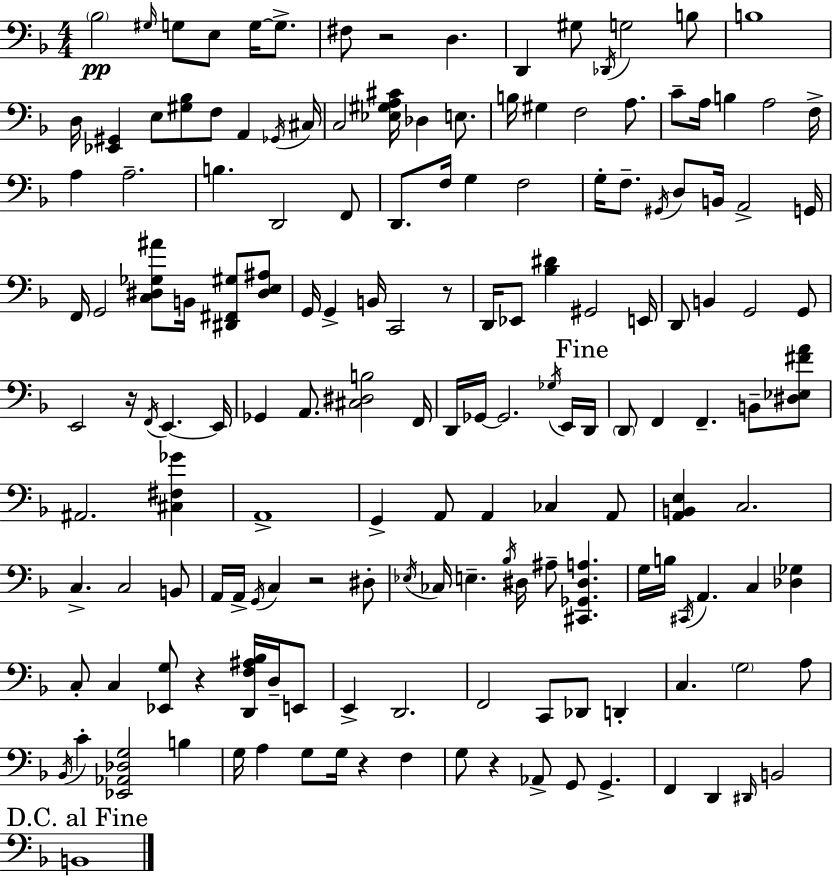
Bb3/h {G#3/s} G3/e E3/e G3/s G3/e. F#3/e R/h D3/q. D2/q G#3/e {Db2/s} G3/h B3/e B3/w D3/s [Eb2,G#2]/q E3/e [G#3,Bb3]/e F3/e A2/q {Gb2/s} C#3/s C3/h [Eb3,G#3,A3,C#4]/s Db3/q E3/e. B3/s G#3/q F3/h A3/e. C4/e A3/s B3/q A3/h F3/s A3/q A3/h. B3/q. D2/h F2/e D2/e. F3/s G3/q F3/h G3/s F3/e. {G#2/s} D3/e B2/s A2/h G2/s F2/s G2/h [C3,D#3,Gb3,A#4]/e B2/s [D#2,F#2,G#3]/e [D#3,E3,A#3]/e G2/s G2/q B2/s C2/h R/e D2/s Eb2/e [Bb3,D#4]/q G#2/h E2/s D2/e B2/q G2/h G2/e E2/h R/s {F2/s} E2/q. E2/s Gb2/q A2/e. [C#3,D#3,B3]/h F2/s D2/s Gb2/s Gb2/h. {Gb3/s} E2/s D2/s D2/e F2/q F2/q. B2/e [D#3,Eb3,F#4,A4]/e A#2/h. [C#3,F#3,Gb4]/q A2/w G2/q A2/e A2/q Cb3/q A2/e [A2,B2,E3]/q C3/h. C3/q. C3/h B2/e A2/s A2/s {G2/s} C3/q R/h D#3/e {Eb3/s} Cb3/s E3/q. {Bb3/s} D#3/s A#3/e [C#2,Gb2,D#3,A3]/q. G3/s B3/s {C#2/s} A2/q. C3/q [Db3,Gb3]/q C3/e C3/q [Eb2,G3]/e R/q [D2,F3,A#3,Bb3]/s D3/s E2/e E2/q D2/h. F2/h C2/e Db2/e D2/q C3/q. G3/h A3/e {Bb2/s} C4/q [Eb2,Ab2,Db3,G3]/h B3/q G3/s A3/q G3/e G3/s R/q F3/q G3/e R/q Ab2/e G2/e G2/q. F2/q D2/q {D#2/s} B2/h B2/w